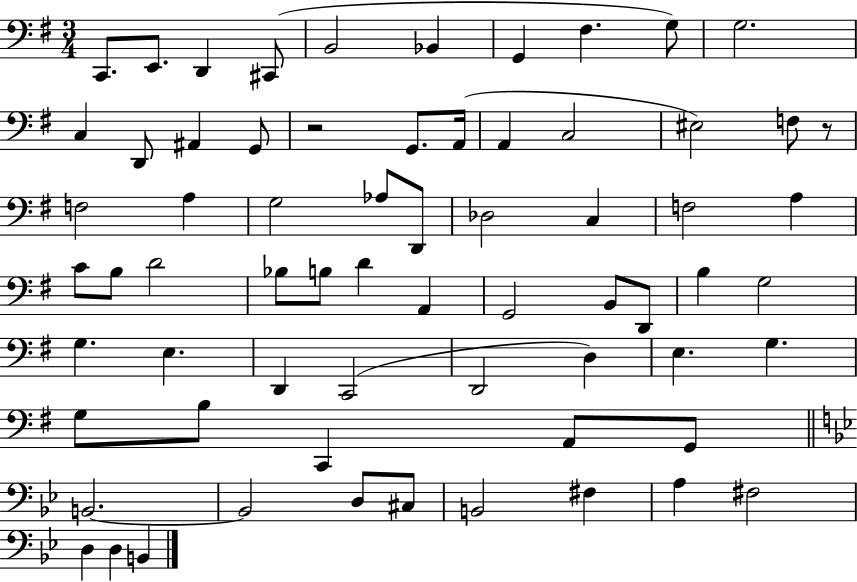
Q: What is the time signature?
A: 3/4